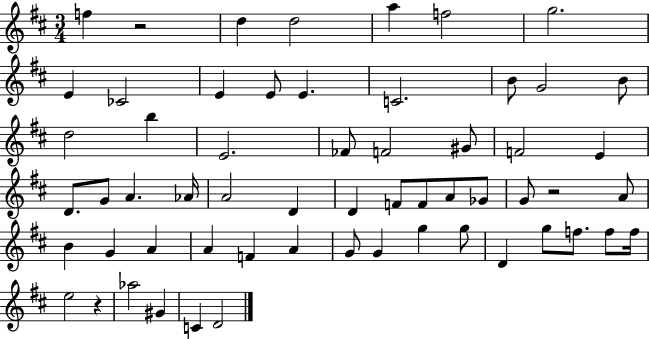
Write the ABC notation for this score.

X:1
T:
M:3/4
L:1/8
K:D
=f2 z4 | d2 d4 | a2 =f4 | g6 |
E2 _C4 | E2 E E3 | =C6 | B G4 B |
d4 b2 | E6 | _F =F4 ^G | =F4 E2 |
D3/2 G A3 _A/2 | A4 D2 | D2 =F =F A _G | G z4 A |
B2 G2 A2 | A2 =F2 A2 | G G2 g2 g | D2 g =f3/2 =f =f/2 |
e4 z2 | _a4 ^G2 | =C2 D4 |]